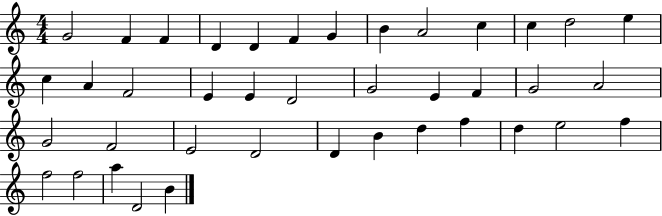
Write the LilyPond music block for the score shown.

{
  \clef treble
  \numericTimeSignature
  \time 4/4
  \key c \major
  g'2 f'4 f'4 | d'4 d'4 f'4 g'4 | b'4 a'2 c''4 | c''4 d''2 e''4 | \break c''4 a'4 f'2 | e'4 e'4 d'2 | g'2 e'4 f'4 | g'2 a'2 | \break g'2 f'2 | e'2 d'2 | d'4 b'4 d''4 f''4 | d''4 e''2 f''4 | \break f''2 f''2 | a''4 d'2 b'4 | \bar "|."
}